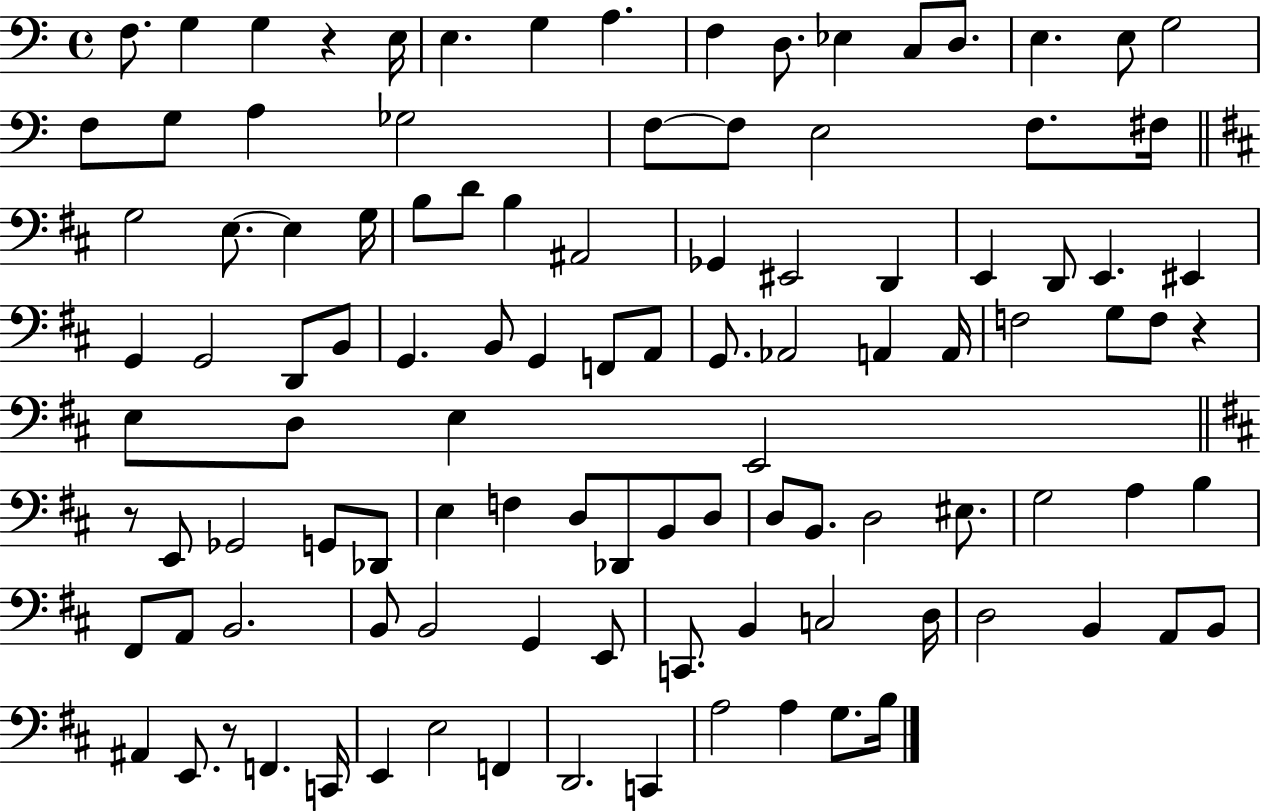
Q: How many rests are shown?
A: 4